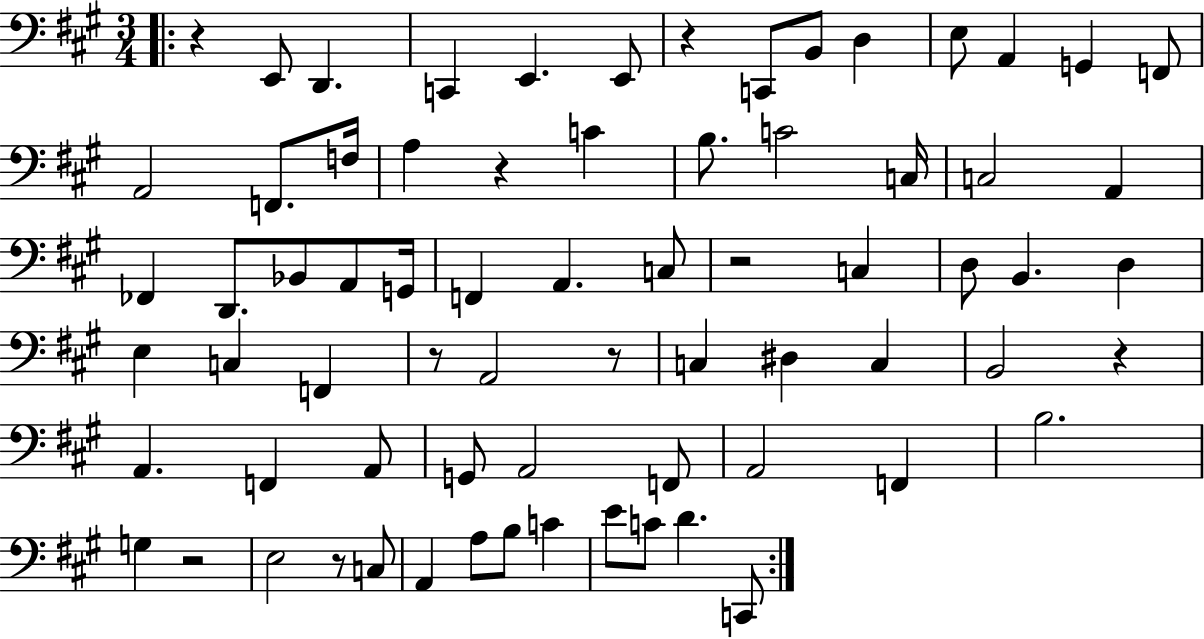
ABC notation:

X:1
T:
M:3/4
L:1/8
K:A clef=bass
|: z2 E,, D,,3 | =C,,2 E,,3 E,, | z2 =C,, B,, D,2 | E, A,,2 =G,,2 =F,, |
A,,4 =F,,3/2 =F,/2 | A,2 z2 =C2 | B,3/2 =C4 =C,/2 | =C,4 A,,2 |
_F,,2 D,,3/2 _B,, A,, =G,,/2 | =F,,2 A,,3 =C, | z4 =C,2 | D, B,,3 D,2 |
E,2 =C,2 =F,,2 | z A,,4 z | =C,2 ^D,2 =C,2 | B,,4 z2 |
A,,3 =F,,2 A,, | =G,, A,,4 =F,, | A,,4 =F,,2 | B,6 |
=G,2 z4 | E,4 z =C, | A,,2 A, B, =C2 | E =C D3 =C,, :|